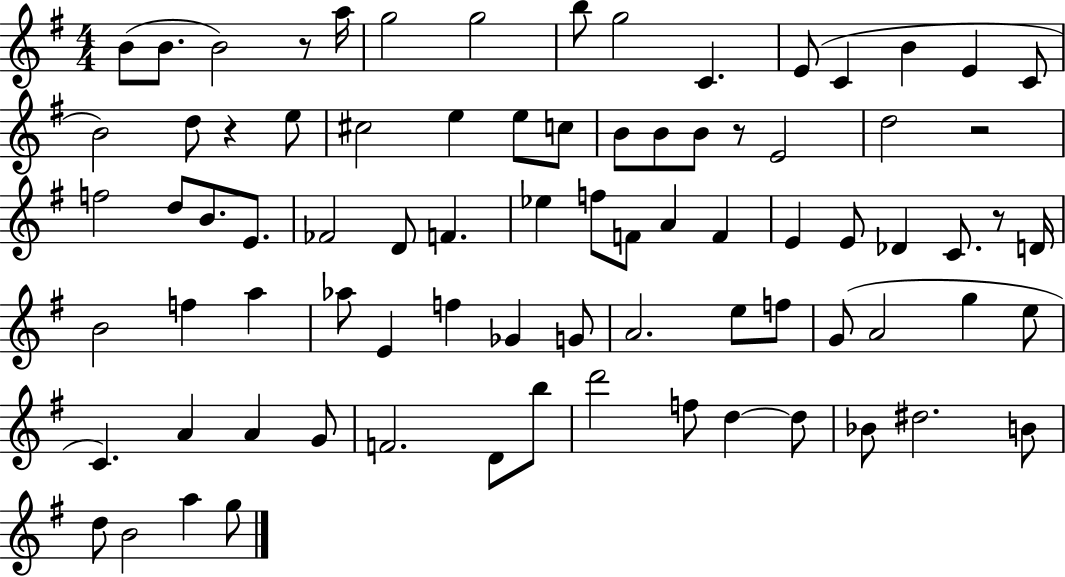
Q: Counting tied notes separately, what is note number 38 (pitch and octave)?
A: F4